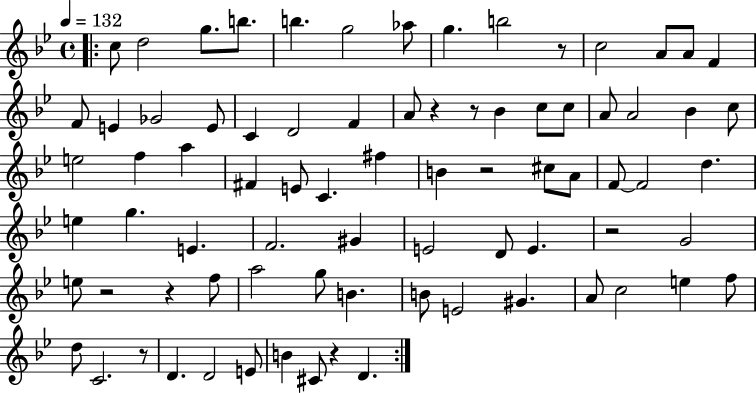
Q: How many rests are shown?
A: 9